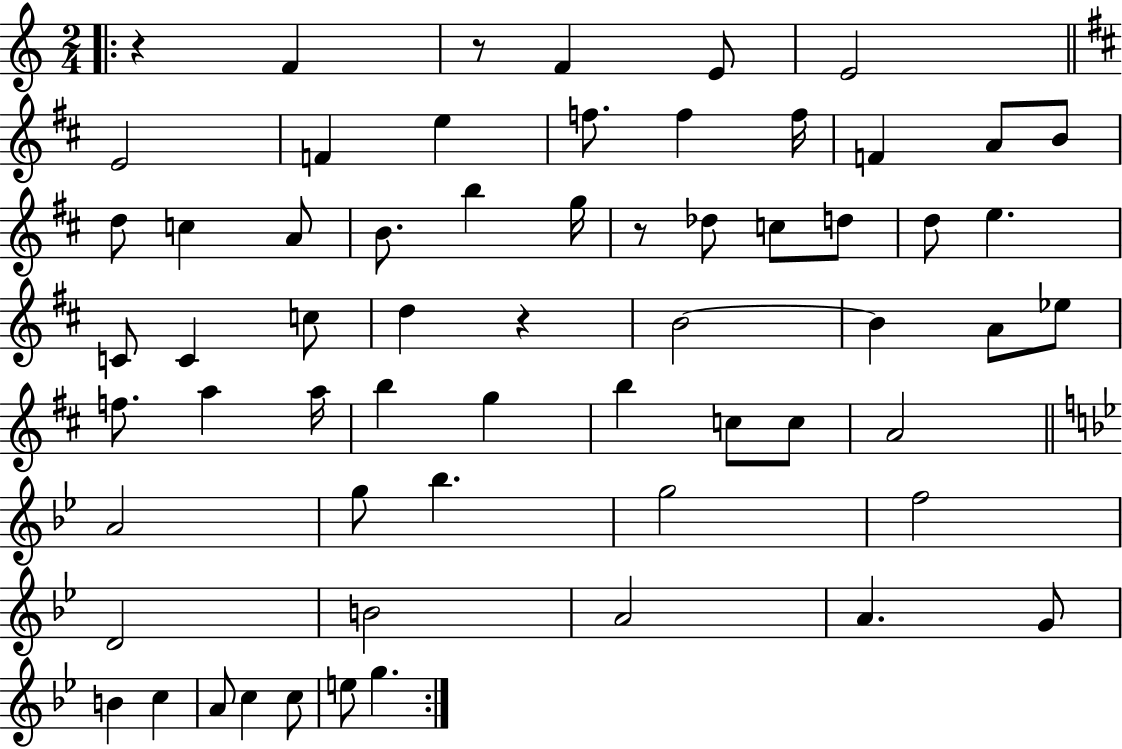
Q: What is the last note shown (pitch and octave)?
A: G5